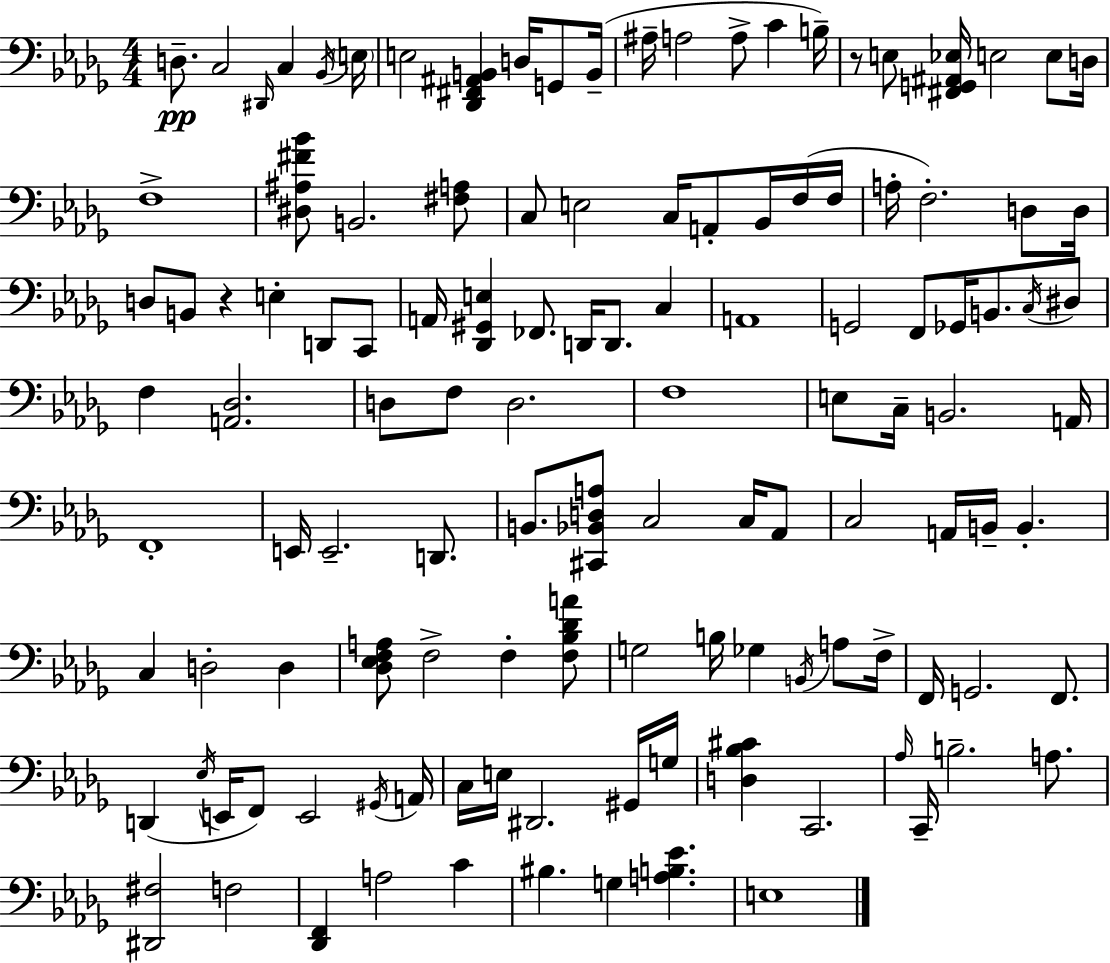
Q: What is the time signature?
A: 4/4